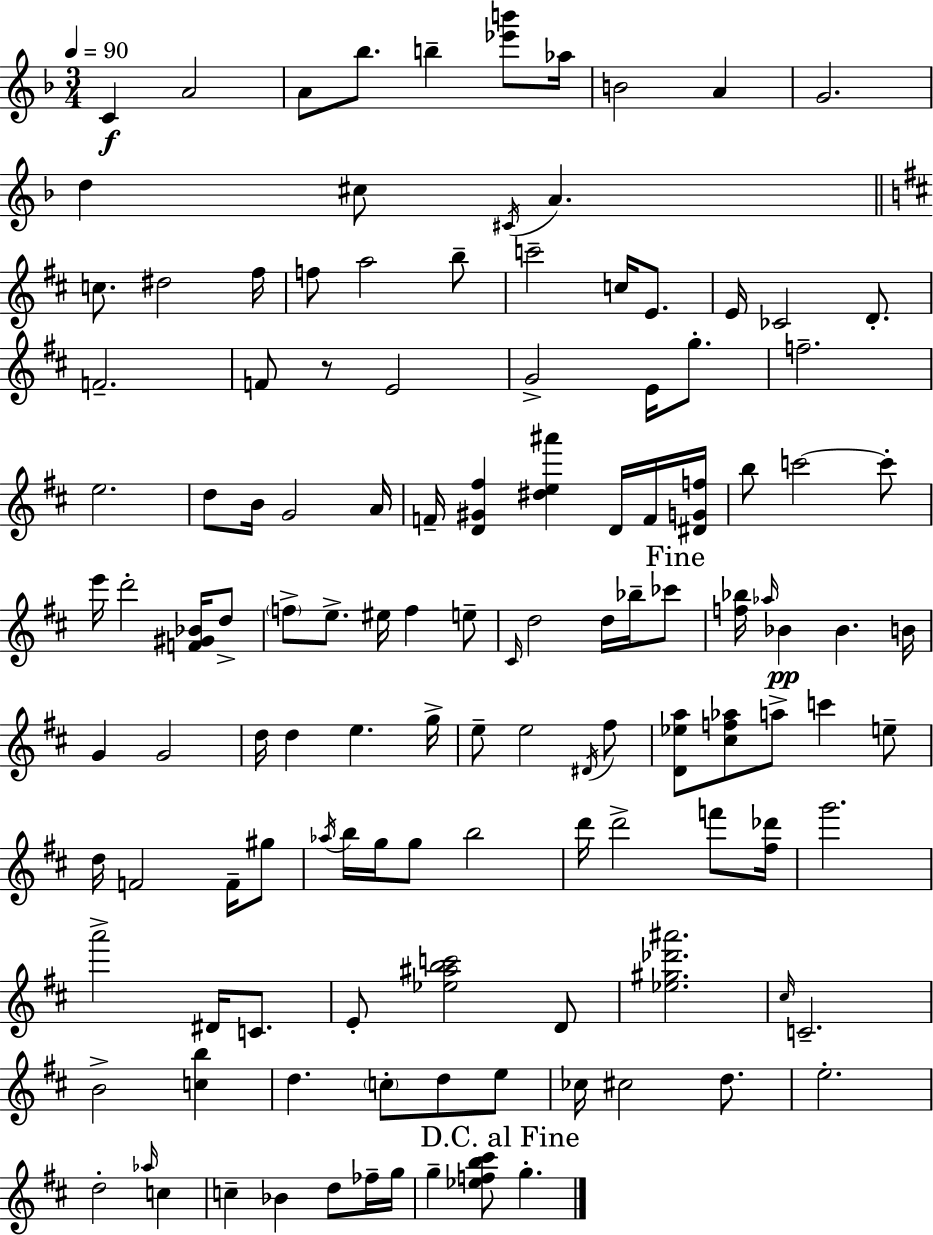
{
  \clef treble
  \numericTimeSignature
  \time 3/4
  \key f \major
  \tempo 4 = 90
  c'4\f a'2 | a'8 bes''8. b''4-- <ees''' b'''>8 aes''16 | b'2 a'4 | g'2. | \break d''4 cis''8 \acciaccatura { cis'16 } a'4. | \bar "||" \break \key d \major c''8. dis''2 fis''16 | f''8 a''2 b''8-- | c'''2-- c''16 e'8. | e'16 ces'2 d'8.-. | \break f'2.-- | f'8 r8 e'2 | g'2-> e'16 g''8.-. | f''2.-- | \break e''2. | d''8 b'16 g'2 a'16 | f'16-- <d' gis' fis''>4 <dis'' e'' ais'''>4 d'16 f'16 <dis' g' f''>16 | b''8 c'''2~ c'''8-. | \break e'''16 d'''2-. <f' gis' bes'>16 d''8-> | \parenthesize f''8-> e''8.-> eis''16 f''4 e''8-- | \grace { cis'16 } d''2 d''16 bes''16-- ces'''8 | \once \override Score.RehearsalMark.break-visibility = #begin-of-line-invisible \once \override Score.RehearsalMark.self-alignment-X = #RIGHT \mark "Fine" <f'' bes''>16 \grace { aes''16 }\pp bes'4 bes'4. b'16 | \break g'4 g'2 | d''16 d''4 e''4. g''16-> | e''8-- e''2 \acciaccatura { dis'16 } fis''8 | <d' ees'' a''>8 <cis'' f'' aes''>8 a''8-> c'''4 e''8-- | \break d''16 f'2 f'16-- gis''8 | \acciaccatura { aes''16 } b''16 g''16 g''8 b''2 | d'''16 d'''2-> f'''8 <fis'' des'''>16 | g'''2. | \break a'''2-> dis'16 c'8. | e'8-. <ees'' ais'' b'' c'''>2 d'8 | <ees'' gis'' des''' ais'''>2. | \grace { cis''16 } c'2.-- | \break b'2-> <c'' b''>4 | d''4. \parenthesize c''8-. d''8 e''8 | ces''16 cis''2 d''8. | e''2.-. | \break d''2-. \grace { aes''16 } c''4 | c''4-- bes'4 d''8 fes''16-- g''16 | g''4-- <ees'' f'' b'' cis'''>8 g''4.-. | \once \override Score.RehearsalMark.break-visibility = #begin-of-line-invisible \once \override Score.RehearsalMark.self-alignment-X = #RIGHT \mark "D.C. al Fine" \bar "|."
}